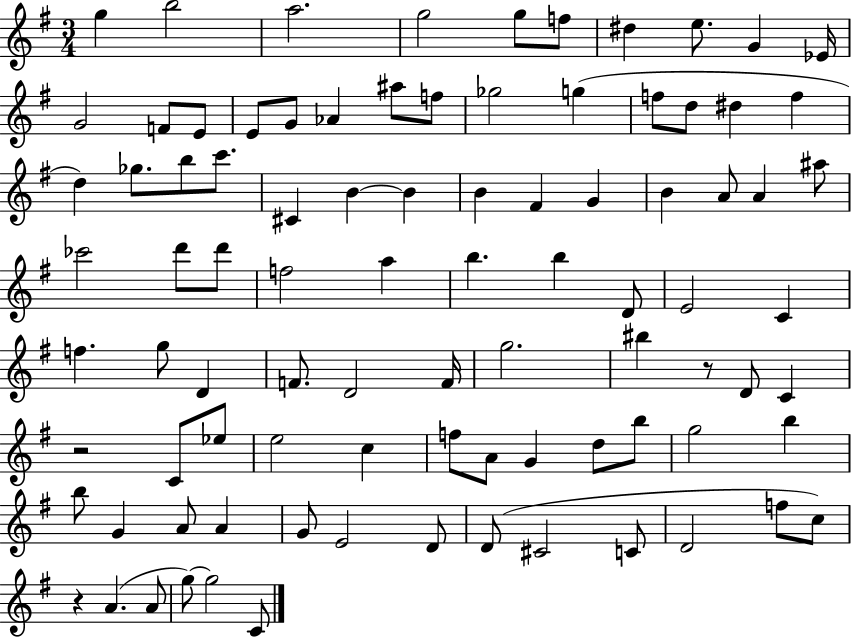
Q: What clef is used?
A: treble